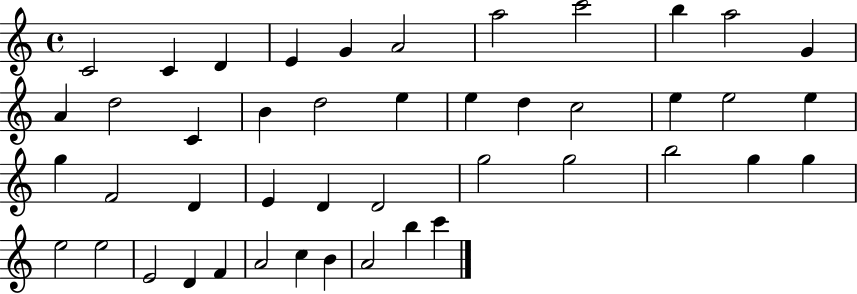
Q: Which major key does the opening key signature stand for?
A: C major